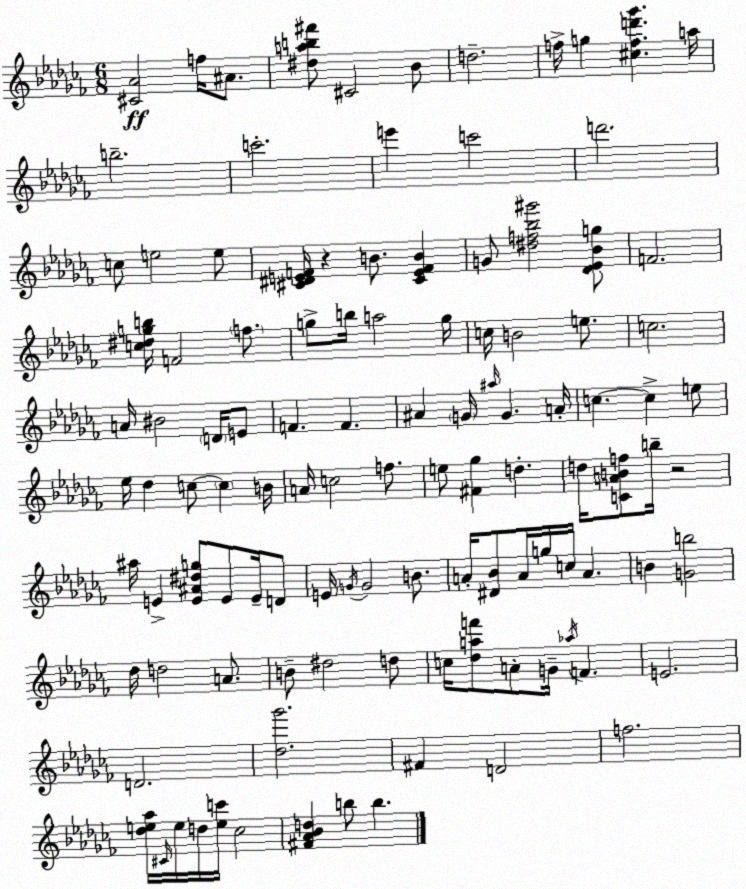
X:1
T:
M:6/8
L:1/8
K:Abm
!ff![^CA]4 =f/2 ^A3/2 | [^d=a=b^f'] ^C4 _B | !tenuto!=d6 | !accent!=f/2 =g2 [^c=f=d'_g']3 =a/2 |
!tenuto!=b6 | .=c'6 | =e'2 =c'4 | =d'6 |
=c =e4 =e | [^C^D=E=F]/2 z2 =B3/2 [^C=E=F=B]2 | =G [^d=fb^g']4 [_DEB=g] | =F6 |
[=c^d=g=b]/2 =F4 =f3/2 | !accent!=g =b/2 =a4 =g/2 | =c/2 =B4 =e3/2 | =c6 |
=A/2 ^B4 =D/2 =E | =F3 =F3 | ^A2 =G/2 {^a/2} =G3 .=A/2 | =c3- !accent!=c2 =e |
e/2 d2 =c- =c2 =B/2 | =A/2 =c4 =f3/2 | =e [^Fg]2 .=d3 | =d/2 [=C=A=B=f] !tenuto!=b/2 z4 |
^a/2 !accent!=E2 [=E^A^d=g] =E !tenuto!=E/2 =D | =E/2 {/=G/2} =G4 =B3/2 | .=A/2 [^DB] =A/2 =g/2 =c/2 =A3 | =B2 [=G=b]4 |
d/2 =d4 =A3/2 | !tenuto!=B ^d4 =d | =c/2 [d=a=f'] .=A !tenuto!=G/2 {/_a/2} =F3 | =E6 |
=D6 | [dg']6 | ^F2 =D4 | =f6 |
[d=ea]/2 {^C/2} =e/2 =d/2 [=e=c']/2 _c4 | [^FAB=d]2 =b =b3 |]